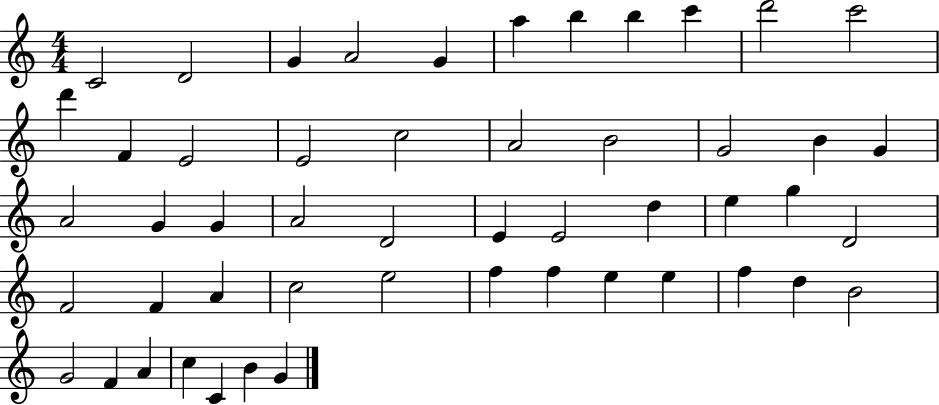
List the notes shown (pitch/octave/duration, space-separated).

C4/h D4/h G4/q A4/h G4/q A5/q B5/q B5/q C6/q D6/h C6/h D6/q F4/q E4/h E4/h C5/h A4/h B4/h G4/h B4/q G4/q A4/h G4/q G4/q A4/h D4/h E4/q E4/h D5/q E5/q G5/q D4/h F4/h F4/q A4/q C5/h E5/h F5/q F5/q E5/q E5/q F5/q D5/q B4/h G4/h F4/q A4/q C5/q C4/q B4/q G4/q